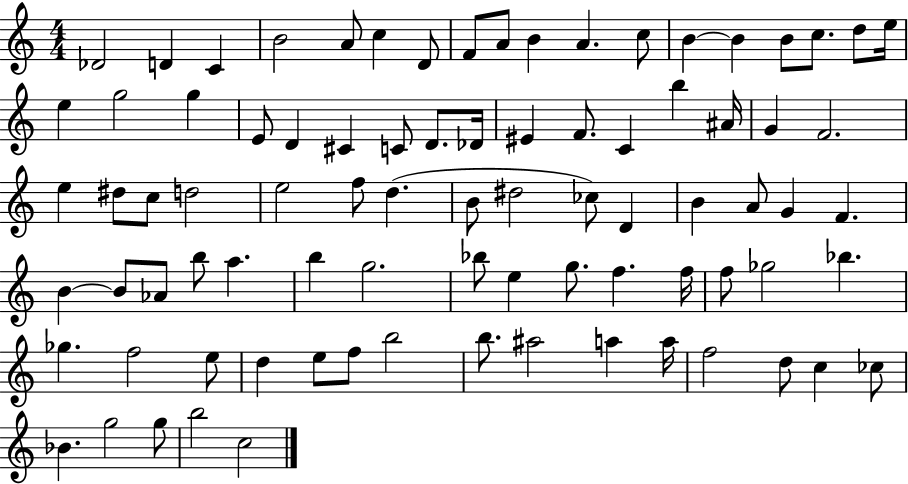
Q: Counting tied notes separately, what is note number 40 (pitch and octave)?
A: F5